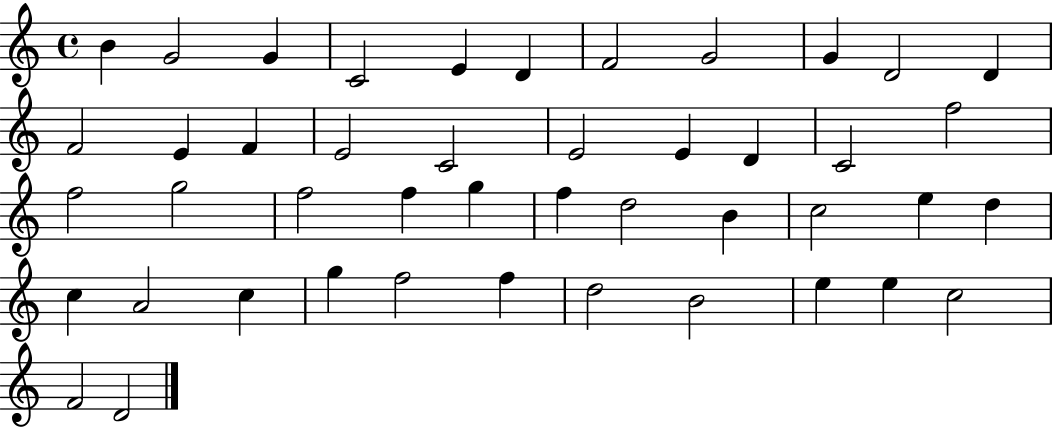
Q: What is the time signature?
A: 4/4